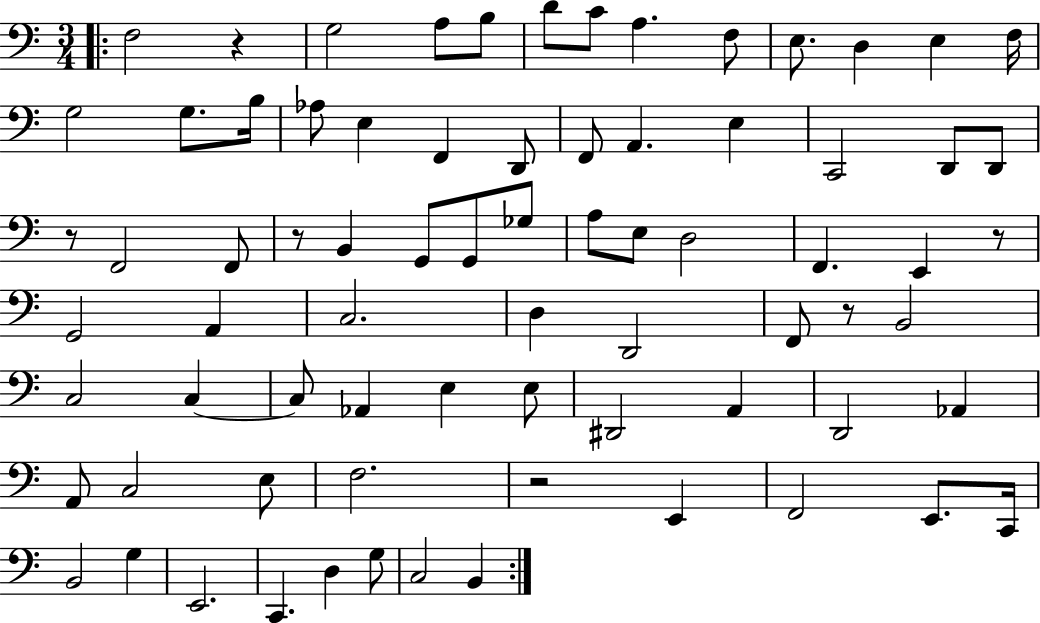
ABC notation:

X:1
T:
M:3/4
L:1/8
K:C clef=bass
|: F,4 z2 | G,4 A, B, | D C A,3 F, | E,3/2 D,2 E,2 F,/2 |
G,4 G,3/2 B,/2 | _A, E,2 F,,2 D,, | F,, A,,3 E,2 | C,,4 D,, D,, |
z F,,4 F,, | z B,,2 G,, G,, _G, | A, E, D,4 | F,,3 E,,2 z |
G,,4 A,,2 | C,6 | D,2 D,,4 | F,, z B,,4 |
C,4 C,2- | C, _A,,2 E,2 E, | ^D,,4 A,,2 | D,,4 _A,,2 |
A,, C,4 E, | F,6 | z4 E,,2 | F,,4 E,,3/2 C,,/2 |
B,,4 G,2 | E,,6 | C,,3 D,2 G, | C,4 B,,2 :|